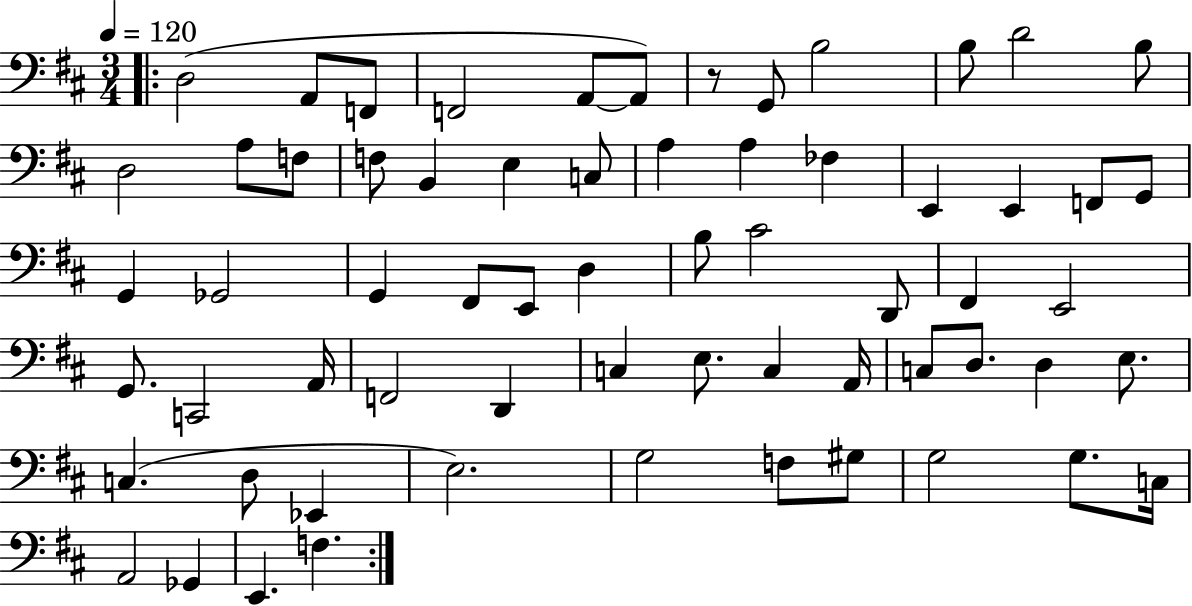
X:1
T:
M:3/4
L:1/8
Q:1/4=120
K:D clef=bass
|: (D,4 A,, =F,, | =F,,4 A,,- A,,) | z G,, B,4 | B, D4 B, |
D,4 A, =F, | =F, B,,2 E,2 =C, | A,2 A,2 _F,2 | E,,2 E,,2 =F,, G,, |
G,,2 _G,,4 | G,,2 F,, E,, D,2 | B, C4 D,, | F,,2 E,,4 |
G,,3/2 =C,,4 A,,/2 | =F,,4 D,,2 | =C,2 E,3/2 =C,2 A,,/2 | =C, D,3/2 D,2 E,3/2 |
(=C,3 D, _E,,2 | E,6) | G,4 =F, ^G, | G,4 G,3/2 =C,/2 |
A,,4 _G,,2 | E,,3 =F,3 :|